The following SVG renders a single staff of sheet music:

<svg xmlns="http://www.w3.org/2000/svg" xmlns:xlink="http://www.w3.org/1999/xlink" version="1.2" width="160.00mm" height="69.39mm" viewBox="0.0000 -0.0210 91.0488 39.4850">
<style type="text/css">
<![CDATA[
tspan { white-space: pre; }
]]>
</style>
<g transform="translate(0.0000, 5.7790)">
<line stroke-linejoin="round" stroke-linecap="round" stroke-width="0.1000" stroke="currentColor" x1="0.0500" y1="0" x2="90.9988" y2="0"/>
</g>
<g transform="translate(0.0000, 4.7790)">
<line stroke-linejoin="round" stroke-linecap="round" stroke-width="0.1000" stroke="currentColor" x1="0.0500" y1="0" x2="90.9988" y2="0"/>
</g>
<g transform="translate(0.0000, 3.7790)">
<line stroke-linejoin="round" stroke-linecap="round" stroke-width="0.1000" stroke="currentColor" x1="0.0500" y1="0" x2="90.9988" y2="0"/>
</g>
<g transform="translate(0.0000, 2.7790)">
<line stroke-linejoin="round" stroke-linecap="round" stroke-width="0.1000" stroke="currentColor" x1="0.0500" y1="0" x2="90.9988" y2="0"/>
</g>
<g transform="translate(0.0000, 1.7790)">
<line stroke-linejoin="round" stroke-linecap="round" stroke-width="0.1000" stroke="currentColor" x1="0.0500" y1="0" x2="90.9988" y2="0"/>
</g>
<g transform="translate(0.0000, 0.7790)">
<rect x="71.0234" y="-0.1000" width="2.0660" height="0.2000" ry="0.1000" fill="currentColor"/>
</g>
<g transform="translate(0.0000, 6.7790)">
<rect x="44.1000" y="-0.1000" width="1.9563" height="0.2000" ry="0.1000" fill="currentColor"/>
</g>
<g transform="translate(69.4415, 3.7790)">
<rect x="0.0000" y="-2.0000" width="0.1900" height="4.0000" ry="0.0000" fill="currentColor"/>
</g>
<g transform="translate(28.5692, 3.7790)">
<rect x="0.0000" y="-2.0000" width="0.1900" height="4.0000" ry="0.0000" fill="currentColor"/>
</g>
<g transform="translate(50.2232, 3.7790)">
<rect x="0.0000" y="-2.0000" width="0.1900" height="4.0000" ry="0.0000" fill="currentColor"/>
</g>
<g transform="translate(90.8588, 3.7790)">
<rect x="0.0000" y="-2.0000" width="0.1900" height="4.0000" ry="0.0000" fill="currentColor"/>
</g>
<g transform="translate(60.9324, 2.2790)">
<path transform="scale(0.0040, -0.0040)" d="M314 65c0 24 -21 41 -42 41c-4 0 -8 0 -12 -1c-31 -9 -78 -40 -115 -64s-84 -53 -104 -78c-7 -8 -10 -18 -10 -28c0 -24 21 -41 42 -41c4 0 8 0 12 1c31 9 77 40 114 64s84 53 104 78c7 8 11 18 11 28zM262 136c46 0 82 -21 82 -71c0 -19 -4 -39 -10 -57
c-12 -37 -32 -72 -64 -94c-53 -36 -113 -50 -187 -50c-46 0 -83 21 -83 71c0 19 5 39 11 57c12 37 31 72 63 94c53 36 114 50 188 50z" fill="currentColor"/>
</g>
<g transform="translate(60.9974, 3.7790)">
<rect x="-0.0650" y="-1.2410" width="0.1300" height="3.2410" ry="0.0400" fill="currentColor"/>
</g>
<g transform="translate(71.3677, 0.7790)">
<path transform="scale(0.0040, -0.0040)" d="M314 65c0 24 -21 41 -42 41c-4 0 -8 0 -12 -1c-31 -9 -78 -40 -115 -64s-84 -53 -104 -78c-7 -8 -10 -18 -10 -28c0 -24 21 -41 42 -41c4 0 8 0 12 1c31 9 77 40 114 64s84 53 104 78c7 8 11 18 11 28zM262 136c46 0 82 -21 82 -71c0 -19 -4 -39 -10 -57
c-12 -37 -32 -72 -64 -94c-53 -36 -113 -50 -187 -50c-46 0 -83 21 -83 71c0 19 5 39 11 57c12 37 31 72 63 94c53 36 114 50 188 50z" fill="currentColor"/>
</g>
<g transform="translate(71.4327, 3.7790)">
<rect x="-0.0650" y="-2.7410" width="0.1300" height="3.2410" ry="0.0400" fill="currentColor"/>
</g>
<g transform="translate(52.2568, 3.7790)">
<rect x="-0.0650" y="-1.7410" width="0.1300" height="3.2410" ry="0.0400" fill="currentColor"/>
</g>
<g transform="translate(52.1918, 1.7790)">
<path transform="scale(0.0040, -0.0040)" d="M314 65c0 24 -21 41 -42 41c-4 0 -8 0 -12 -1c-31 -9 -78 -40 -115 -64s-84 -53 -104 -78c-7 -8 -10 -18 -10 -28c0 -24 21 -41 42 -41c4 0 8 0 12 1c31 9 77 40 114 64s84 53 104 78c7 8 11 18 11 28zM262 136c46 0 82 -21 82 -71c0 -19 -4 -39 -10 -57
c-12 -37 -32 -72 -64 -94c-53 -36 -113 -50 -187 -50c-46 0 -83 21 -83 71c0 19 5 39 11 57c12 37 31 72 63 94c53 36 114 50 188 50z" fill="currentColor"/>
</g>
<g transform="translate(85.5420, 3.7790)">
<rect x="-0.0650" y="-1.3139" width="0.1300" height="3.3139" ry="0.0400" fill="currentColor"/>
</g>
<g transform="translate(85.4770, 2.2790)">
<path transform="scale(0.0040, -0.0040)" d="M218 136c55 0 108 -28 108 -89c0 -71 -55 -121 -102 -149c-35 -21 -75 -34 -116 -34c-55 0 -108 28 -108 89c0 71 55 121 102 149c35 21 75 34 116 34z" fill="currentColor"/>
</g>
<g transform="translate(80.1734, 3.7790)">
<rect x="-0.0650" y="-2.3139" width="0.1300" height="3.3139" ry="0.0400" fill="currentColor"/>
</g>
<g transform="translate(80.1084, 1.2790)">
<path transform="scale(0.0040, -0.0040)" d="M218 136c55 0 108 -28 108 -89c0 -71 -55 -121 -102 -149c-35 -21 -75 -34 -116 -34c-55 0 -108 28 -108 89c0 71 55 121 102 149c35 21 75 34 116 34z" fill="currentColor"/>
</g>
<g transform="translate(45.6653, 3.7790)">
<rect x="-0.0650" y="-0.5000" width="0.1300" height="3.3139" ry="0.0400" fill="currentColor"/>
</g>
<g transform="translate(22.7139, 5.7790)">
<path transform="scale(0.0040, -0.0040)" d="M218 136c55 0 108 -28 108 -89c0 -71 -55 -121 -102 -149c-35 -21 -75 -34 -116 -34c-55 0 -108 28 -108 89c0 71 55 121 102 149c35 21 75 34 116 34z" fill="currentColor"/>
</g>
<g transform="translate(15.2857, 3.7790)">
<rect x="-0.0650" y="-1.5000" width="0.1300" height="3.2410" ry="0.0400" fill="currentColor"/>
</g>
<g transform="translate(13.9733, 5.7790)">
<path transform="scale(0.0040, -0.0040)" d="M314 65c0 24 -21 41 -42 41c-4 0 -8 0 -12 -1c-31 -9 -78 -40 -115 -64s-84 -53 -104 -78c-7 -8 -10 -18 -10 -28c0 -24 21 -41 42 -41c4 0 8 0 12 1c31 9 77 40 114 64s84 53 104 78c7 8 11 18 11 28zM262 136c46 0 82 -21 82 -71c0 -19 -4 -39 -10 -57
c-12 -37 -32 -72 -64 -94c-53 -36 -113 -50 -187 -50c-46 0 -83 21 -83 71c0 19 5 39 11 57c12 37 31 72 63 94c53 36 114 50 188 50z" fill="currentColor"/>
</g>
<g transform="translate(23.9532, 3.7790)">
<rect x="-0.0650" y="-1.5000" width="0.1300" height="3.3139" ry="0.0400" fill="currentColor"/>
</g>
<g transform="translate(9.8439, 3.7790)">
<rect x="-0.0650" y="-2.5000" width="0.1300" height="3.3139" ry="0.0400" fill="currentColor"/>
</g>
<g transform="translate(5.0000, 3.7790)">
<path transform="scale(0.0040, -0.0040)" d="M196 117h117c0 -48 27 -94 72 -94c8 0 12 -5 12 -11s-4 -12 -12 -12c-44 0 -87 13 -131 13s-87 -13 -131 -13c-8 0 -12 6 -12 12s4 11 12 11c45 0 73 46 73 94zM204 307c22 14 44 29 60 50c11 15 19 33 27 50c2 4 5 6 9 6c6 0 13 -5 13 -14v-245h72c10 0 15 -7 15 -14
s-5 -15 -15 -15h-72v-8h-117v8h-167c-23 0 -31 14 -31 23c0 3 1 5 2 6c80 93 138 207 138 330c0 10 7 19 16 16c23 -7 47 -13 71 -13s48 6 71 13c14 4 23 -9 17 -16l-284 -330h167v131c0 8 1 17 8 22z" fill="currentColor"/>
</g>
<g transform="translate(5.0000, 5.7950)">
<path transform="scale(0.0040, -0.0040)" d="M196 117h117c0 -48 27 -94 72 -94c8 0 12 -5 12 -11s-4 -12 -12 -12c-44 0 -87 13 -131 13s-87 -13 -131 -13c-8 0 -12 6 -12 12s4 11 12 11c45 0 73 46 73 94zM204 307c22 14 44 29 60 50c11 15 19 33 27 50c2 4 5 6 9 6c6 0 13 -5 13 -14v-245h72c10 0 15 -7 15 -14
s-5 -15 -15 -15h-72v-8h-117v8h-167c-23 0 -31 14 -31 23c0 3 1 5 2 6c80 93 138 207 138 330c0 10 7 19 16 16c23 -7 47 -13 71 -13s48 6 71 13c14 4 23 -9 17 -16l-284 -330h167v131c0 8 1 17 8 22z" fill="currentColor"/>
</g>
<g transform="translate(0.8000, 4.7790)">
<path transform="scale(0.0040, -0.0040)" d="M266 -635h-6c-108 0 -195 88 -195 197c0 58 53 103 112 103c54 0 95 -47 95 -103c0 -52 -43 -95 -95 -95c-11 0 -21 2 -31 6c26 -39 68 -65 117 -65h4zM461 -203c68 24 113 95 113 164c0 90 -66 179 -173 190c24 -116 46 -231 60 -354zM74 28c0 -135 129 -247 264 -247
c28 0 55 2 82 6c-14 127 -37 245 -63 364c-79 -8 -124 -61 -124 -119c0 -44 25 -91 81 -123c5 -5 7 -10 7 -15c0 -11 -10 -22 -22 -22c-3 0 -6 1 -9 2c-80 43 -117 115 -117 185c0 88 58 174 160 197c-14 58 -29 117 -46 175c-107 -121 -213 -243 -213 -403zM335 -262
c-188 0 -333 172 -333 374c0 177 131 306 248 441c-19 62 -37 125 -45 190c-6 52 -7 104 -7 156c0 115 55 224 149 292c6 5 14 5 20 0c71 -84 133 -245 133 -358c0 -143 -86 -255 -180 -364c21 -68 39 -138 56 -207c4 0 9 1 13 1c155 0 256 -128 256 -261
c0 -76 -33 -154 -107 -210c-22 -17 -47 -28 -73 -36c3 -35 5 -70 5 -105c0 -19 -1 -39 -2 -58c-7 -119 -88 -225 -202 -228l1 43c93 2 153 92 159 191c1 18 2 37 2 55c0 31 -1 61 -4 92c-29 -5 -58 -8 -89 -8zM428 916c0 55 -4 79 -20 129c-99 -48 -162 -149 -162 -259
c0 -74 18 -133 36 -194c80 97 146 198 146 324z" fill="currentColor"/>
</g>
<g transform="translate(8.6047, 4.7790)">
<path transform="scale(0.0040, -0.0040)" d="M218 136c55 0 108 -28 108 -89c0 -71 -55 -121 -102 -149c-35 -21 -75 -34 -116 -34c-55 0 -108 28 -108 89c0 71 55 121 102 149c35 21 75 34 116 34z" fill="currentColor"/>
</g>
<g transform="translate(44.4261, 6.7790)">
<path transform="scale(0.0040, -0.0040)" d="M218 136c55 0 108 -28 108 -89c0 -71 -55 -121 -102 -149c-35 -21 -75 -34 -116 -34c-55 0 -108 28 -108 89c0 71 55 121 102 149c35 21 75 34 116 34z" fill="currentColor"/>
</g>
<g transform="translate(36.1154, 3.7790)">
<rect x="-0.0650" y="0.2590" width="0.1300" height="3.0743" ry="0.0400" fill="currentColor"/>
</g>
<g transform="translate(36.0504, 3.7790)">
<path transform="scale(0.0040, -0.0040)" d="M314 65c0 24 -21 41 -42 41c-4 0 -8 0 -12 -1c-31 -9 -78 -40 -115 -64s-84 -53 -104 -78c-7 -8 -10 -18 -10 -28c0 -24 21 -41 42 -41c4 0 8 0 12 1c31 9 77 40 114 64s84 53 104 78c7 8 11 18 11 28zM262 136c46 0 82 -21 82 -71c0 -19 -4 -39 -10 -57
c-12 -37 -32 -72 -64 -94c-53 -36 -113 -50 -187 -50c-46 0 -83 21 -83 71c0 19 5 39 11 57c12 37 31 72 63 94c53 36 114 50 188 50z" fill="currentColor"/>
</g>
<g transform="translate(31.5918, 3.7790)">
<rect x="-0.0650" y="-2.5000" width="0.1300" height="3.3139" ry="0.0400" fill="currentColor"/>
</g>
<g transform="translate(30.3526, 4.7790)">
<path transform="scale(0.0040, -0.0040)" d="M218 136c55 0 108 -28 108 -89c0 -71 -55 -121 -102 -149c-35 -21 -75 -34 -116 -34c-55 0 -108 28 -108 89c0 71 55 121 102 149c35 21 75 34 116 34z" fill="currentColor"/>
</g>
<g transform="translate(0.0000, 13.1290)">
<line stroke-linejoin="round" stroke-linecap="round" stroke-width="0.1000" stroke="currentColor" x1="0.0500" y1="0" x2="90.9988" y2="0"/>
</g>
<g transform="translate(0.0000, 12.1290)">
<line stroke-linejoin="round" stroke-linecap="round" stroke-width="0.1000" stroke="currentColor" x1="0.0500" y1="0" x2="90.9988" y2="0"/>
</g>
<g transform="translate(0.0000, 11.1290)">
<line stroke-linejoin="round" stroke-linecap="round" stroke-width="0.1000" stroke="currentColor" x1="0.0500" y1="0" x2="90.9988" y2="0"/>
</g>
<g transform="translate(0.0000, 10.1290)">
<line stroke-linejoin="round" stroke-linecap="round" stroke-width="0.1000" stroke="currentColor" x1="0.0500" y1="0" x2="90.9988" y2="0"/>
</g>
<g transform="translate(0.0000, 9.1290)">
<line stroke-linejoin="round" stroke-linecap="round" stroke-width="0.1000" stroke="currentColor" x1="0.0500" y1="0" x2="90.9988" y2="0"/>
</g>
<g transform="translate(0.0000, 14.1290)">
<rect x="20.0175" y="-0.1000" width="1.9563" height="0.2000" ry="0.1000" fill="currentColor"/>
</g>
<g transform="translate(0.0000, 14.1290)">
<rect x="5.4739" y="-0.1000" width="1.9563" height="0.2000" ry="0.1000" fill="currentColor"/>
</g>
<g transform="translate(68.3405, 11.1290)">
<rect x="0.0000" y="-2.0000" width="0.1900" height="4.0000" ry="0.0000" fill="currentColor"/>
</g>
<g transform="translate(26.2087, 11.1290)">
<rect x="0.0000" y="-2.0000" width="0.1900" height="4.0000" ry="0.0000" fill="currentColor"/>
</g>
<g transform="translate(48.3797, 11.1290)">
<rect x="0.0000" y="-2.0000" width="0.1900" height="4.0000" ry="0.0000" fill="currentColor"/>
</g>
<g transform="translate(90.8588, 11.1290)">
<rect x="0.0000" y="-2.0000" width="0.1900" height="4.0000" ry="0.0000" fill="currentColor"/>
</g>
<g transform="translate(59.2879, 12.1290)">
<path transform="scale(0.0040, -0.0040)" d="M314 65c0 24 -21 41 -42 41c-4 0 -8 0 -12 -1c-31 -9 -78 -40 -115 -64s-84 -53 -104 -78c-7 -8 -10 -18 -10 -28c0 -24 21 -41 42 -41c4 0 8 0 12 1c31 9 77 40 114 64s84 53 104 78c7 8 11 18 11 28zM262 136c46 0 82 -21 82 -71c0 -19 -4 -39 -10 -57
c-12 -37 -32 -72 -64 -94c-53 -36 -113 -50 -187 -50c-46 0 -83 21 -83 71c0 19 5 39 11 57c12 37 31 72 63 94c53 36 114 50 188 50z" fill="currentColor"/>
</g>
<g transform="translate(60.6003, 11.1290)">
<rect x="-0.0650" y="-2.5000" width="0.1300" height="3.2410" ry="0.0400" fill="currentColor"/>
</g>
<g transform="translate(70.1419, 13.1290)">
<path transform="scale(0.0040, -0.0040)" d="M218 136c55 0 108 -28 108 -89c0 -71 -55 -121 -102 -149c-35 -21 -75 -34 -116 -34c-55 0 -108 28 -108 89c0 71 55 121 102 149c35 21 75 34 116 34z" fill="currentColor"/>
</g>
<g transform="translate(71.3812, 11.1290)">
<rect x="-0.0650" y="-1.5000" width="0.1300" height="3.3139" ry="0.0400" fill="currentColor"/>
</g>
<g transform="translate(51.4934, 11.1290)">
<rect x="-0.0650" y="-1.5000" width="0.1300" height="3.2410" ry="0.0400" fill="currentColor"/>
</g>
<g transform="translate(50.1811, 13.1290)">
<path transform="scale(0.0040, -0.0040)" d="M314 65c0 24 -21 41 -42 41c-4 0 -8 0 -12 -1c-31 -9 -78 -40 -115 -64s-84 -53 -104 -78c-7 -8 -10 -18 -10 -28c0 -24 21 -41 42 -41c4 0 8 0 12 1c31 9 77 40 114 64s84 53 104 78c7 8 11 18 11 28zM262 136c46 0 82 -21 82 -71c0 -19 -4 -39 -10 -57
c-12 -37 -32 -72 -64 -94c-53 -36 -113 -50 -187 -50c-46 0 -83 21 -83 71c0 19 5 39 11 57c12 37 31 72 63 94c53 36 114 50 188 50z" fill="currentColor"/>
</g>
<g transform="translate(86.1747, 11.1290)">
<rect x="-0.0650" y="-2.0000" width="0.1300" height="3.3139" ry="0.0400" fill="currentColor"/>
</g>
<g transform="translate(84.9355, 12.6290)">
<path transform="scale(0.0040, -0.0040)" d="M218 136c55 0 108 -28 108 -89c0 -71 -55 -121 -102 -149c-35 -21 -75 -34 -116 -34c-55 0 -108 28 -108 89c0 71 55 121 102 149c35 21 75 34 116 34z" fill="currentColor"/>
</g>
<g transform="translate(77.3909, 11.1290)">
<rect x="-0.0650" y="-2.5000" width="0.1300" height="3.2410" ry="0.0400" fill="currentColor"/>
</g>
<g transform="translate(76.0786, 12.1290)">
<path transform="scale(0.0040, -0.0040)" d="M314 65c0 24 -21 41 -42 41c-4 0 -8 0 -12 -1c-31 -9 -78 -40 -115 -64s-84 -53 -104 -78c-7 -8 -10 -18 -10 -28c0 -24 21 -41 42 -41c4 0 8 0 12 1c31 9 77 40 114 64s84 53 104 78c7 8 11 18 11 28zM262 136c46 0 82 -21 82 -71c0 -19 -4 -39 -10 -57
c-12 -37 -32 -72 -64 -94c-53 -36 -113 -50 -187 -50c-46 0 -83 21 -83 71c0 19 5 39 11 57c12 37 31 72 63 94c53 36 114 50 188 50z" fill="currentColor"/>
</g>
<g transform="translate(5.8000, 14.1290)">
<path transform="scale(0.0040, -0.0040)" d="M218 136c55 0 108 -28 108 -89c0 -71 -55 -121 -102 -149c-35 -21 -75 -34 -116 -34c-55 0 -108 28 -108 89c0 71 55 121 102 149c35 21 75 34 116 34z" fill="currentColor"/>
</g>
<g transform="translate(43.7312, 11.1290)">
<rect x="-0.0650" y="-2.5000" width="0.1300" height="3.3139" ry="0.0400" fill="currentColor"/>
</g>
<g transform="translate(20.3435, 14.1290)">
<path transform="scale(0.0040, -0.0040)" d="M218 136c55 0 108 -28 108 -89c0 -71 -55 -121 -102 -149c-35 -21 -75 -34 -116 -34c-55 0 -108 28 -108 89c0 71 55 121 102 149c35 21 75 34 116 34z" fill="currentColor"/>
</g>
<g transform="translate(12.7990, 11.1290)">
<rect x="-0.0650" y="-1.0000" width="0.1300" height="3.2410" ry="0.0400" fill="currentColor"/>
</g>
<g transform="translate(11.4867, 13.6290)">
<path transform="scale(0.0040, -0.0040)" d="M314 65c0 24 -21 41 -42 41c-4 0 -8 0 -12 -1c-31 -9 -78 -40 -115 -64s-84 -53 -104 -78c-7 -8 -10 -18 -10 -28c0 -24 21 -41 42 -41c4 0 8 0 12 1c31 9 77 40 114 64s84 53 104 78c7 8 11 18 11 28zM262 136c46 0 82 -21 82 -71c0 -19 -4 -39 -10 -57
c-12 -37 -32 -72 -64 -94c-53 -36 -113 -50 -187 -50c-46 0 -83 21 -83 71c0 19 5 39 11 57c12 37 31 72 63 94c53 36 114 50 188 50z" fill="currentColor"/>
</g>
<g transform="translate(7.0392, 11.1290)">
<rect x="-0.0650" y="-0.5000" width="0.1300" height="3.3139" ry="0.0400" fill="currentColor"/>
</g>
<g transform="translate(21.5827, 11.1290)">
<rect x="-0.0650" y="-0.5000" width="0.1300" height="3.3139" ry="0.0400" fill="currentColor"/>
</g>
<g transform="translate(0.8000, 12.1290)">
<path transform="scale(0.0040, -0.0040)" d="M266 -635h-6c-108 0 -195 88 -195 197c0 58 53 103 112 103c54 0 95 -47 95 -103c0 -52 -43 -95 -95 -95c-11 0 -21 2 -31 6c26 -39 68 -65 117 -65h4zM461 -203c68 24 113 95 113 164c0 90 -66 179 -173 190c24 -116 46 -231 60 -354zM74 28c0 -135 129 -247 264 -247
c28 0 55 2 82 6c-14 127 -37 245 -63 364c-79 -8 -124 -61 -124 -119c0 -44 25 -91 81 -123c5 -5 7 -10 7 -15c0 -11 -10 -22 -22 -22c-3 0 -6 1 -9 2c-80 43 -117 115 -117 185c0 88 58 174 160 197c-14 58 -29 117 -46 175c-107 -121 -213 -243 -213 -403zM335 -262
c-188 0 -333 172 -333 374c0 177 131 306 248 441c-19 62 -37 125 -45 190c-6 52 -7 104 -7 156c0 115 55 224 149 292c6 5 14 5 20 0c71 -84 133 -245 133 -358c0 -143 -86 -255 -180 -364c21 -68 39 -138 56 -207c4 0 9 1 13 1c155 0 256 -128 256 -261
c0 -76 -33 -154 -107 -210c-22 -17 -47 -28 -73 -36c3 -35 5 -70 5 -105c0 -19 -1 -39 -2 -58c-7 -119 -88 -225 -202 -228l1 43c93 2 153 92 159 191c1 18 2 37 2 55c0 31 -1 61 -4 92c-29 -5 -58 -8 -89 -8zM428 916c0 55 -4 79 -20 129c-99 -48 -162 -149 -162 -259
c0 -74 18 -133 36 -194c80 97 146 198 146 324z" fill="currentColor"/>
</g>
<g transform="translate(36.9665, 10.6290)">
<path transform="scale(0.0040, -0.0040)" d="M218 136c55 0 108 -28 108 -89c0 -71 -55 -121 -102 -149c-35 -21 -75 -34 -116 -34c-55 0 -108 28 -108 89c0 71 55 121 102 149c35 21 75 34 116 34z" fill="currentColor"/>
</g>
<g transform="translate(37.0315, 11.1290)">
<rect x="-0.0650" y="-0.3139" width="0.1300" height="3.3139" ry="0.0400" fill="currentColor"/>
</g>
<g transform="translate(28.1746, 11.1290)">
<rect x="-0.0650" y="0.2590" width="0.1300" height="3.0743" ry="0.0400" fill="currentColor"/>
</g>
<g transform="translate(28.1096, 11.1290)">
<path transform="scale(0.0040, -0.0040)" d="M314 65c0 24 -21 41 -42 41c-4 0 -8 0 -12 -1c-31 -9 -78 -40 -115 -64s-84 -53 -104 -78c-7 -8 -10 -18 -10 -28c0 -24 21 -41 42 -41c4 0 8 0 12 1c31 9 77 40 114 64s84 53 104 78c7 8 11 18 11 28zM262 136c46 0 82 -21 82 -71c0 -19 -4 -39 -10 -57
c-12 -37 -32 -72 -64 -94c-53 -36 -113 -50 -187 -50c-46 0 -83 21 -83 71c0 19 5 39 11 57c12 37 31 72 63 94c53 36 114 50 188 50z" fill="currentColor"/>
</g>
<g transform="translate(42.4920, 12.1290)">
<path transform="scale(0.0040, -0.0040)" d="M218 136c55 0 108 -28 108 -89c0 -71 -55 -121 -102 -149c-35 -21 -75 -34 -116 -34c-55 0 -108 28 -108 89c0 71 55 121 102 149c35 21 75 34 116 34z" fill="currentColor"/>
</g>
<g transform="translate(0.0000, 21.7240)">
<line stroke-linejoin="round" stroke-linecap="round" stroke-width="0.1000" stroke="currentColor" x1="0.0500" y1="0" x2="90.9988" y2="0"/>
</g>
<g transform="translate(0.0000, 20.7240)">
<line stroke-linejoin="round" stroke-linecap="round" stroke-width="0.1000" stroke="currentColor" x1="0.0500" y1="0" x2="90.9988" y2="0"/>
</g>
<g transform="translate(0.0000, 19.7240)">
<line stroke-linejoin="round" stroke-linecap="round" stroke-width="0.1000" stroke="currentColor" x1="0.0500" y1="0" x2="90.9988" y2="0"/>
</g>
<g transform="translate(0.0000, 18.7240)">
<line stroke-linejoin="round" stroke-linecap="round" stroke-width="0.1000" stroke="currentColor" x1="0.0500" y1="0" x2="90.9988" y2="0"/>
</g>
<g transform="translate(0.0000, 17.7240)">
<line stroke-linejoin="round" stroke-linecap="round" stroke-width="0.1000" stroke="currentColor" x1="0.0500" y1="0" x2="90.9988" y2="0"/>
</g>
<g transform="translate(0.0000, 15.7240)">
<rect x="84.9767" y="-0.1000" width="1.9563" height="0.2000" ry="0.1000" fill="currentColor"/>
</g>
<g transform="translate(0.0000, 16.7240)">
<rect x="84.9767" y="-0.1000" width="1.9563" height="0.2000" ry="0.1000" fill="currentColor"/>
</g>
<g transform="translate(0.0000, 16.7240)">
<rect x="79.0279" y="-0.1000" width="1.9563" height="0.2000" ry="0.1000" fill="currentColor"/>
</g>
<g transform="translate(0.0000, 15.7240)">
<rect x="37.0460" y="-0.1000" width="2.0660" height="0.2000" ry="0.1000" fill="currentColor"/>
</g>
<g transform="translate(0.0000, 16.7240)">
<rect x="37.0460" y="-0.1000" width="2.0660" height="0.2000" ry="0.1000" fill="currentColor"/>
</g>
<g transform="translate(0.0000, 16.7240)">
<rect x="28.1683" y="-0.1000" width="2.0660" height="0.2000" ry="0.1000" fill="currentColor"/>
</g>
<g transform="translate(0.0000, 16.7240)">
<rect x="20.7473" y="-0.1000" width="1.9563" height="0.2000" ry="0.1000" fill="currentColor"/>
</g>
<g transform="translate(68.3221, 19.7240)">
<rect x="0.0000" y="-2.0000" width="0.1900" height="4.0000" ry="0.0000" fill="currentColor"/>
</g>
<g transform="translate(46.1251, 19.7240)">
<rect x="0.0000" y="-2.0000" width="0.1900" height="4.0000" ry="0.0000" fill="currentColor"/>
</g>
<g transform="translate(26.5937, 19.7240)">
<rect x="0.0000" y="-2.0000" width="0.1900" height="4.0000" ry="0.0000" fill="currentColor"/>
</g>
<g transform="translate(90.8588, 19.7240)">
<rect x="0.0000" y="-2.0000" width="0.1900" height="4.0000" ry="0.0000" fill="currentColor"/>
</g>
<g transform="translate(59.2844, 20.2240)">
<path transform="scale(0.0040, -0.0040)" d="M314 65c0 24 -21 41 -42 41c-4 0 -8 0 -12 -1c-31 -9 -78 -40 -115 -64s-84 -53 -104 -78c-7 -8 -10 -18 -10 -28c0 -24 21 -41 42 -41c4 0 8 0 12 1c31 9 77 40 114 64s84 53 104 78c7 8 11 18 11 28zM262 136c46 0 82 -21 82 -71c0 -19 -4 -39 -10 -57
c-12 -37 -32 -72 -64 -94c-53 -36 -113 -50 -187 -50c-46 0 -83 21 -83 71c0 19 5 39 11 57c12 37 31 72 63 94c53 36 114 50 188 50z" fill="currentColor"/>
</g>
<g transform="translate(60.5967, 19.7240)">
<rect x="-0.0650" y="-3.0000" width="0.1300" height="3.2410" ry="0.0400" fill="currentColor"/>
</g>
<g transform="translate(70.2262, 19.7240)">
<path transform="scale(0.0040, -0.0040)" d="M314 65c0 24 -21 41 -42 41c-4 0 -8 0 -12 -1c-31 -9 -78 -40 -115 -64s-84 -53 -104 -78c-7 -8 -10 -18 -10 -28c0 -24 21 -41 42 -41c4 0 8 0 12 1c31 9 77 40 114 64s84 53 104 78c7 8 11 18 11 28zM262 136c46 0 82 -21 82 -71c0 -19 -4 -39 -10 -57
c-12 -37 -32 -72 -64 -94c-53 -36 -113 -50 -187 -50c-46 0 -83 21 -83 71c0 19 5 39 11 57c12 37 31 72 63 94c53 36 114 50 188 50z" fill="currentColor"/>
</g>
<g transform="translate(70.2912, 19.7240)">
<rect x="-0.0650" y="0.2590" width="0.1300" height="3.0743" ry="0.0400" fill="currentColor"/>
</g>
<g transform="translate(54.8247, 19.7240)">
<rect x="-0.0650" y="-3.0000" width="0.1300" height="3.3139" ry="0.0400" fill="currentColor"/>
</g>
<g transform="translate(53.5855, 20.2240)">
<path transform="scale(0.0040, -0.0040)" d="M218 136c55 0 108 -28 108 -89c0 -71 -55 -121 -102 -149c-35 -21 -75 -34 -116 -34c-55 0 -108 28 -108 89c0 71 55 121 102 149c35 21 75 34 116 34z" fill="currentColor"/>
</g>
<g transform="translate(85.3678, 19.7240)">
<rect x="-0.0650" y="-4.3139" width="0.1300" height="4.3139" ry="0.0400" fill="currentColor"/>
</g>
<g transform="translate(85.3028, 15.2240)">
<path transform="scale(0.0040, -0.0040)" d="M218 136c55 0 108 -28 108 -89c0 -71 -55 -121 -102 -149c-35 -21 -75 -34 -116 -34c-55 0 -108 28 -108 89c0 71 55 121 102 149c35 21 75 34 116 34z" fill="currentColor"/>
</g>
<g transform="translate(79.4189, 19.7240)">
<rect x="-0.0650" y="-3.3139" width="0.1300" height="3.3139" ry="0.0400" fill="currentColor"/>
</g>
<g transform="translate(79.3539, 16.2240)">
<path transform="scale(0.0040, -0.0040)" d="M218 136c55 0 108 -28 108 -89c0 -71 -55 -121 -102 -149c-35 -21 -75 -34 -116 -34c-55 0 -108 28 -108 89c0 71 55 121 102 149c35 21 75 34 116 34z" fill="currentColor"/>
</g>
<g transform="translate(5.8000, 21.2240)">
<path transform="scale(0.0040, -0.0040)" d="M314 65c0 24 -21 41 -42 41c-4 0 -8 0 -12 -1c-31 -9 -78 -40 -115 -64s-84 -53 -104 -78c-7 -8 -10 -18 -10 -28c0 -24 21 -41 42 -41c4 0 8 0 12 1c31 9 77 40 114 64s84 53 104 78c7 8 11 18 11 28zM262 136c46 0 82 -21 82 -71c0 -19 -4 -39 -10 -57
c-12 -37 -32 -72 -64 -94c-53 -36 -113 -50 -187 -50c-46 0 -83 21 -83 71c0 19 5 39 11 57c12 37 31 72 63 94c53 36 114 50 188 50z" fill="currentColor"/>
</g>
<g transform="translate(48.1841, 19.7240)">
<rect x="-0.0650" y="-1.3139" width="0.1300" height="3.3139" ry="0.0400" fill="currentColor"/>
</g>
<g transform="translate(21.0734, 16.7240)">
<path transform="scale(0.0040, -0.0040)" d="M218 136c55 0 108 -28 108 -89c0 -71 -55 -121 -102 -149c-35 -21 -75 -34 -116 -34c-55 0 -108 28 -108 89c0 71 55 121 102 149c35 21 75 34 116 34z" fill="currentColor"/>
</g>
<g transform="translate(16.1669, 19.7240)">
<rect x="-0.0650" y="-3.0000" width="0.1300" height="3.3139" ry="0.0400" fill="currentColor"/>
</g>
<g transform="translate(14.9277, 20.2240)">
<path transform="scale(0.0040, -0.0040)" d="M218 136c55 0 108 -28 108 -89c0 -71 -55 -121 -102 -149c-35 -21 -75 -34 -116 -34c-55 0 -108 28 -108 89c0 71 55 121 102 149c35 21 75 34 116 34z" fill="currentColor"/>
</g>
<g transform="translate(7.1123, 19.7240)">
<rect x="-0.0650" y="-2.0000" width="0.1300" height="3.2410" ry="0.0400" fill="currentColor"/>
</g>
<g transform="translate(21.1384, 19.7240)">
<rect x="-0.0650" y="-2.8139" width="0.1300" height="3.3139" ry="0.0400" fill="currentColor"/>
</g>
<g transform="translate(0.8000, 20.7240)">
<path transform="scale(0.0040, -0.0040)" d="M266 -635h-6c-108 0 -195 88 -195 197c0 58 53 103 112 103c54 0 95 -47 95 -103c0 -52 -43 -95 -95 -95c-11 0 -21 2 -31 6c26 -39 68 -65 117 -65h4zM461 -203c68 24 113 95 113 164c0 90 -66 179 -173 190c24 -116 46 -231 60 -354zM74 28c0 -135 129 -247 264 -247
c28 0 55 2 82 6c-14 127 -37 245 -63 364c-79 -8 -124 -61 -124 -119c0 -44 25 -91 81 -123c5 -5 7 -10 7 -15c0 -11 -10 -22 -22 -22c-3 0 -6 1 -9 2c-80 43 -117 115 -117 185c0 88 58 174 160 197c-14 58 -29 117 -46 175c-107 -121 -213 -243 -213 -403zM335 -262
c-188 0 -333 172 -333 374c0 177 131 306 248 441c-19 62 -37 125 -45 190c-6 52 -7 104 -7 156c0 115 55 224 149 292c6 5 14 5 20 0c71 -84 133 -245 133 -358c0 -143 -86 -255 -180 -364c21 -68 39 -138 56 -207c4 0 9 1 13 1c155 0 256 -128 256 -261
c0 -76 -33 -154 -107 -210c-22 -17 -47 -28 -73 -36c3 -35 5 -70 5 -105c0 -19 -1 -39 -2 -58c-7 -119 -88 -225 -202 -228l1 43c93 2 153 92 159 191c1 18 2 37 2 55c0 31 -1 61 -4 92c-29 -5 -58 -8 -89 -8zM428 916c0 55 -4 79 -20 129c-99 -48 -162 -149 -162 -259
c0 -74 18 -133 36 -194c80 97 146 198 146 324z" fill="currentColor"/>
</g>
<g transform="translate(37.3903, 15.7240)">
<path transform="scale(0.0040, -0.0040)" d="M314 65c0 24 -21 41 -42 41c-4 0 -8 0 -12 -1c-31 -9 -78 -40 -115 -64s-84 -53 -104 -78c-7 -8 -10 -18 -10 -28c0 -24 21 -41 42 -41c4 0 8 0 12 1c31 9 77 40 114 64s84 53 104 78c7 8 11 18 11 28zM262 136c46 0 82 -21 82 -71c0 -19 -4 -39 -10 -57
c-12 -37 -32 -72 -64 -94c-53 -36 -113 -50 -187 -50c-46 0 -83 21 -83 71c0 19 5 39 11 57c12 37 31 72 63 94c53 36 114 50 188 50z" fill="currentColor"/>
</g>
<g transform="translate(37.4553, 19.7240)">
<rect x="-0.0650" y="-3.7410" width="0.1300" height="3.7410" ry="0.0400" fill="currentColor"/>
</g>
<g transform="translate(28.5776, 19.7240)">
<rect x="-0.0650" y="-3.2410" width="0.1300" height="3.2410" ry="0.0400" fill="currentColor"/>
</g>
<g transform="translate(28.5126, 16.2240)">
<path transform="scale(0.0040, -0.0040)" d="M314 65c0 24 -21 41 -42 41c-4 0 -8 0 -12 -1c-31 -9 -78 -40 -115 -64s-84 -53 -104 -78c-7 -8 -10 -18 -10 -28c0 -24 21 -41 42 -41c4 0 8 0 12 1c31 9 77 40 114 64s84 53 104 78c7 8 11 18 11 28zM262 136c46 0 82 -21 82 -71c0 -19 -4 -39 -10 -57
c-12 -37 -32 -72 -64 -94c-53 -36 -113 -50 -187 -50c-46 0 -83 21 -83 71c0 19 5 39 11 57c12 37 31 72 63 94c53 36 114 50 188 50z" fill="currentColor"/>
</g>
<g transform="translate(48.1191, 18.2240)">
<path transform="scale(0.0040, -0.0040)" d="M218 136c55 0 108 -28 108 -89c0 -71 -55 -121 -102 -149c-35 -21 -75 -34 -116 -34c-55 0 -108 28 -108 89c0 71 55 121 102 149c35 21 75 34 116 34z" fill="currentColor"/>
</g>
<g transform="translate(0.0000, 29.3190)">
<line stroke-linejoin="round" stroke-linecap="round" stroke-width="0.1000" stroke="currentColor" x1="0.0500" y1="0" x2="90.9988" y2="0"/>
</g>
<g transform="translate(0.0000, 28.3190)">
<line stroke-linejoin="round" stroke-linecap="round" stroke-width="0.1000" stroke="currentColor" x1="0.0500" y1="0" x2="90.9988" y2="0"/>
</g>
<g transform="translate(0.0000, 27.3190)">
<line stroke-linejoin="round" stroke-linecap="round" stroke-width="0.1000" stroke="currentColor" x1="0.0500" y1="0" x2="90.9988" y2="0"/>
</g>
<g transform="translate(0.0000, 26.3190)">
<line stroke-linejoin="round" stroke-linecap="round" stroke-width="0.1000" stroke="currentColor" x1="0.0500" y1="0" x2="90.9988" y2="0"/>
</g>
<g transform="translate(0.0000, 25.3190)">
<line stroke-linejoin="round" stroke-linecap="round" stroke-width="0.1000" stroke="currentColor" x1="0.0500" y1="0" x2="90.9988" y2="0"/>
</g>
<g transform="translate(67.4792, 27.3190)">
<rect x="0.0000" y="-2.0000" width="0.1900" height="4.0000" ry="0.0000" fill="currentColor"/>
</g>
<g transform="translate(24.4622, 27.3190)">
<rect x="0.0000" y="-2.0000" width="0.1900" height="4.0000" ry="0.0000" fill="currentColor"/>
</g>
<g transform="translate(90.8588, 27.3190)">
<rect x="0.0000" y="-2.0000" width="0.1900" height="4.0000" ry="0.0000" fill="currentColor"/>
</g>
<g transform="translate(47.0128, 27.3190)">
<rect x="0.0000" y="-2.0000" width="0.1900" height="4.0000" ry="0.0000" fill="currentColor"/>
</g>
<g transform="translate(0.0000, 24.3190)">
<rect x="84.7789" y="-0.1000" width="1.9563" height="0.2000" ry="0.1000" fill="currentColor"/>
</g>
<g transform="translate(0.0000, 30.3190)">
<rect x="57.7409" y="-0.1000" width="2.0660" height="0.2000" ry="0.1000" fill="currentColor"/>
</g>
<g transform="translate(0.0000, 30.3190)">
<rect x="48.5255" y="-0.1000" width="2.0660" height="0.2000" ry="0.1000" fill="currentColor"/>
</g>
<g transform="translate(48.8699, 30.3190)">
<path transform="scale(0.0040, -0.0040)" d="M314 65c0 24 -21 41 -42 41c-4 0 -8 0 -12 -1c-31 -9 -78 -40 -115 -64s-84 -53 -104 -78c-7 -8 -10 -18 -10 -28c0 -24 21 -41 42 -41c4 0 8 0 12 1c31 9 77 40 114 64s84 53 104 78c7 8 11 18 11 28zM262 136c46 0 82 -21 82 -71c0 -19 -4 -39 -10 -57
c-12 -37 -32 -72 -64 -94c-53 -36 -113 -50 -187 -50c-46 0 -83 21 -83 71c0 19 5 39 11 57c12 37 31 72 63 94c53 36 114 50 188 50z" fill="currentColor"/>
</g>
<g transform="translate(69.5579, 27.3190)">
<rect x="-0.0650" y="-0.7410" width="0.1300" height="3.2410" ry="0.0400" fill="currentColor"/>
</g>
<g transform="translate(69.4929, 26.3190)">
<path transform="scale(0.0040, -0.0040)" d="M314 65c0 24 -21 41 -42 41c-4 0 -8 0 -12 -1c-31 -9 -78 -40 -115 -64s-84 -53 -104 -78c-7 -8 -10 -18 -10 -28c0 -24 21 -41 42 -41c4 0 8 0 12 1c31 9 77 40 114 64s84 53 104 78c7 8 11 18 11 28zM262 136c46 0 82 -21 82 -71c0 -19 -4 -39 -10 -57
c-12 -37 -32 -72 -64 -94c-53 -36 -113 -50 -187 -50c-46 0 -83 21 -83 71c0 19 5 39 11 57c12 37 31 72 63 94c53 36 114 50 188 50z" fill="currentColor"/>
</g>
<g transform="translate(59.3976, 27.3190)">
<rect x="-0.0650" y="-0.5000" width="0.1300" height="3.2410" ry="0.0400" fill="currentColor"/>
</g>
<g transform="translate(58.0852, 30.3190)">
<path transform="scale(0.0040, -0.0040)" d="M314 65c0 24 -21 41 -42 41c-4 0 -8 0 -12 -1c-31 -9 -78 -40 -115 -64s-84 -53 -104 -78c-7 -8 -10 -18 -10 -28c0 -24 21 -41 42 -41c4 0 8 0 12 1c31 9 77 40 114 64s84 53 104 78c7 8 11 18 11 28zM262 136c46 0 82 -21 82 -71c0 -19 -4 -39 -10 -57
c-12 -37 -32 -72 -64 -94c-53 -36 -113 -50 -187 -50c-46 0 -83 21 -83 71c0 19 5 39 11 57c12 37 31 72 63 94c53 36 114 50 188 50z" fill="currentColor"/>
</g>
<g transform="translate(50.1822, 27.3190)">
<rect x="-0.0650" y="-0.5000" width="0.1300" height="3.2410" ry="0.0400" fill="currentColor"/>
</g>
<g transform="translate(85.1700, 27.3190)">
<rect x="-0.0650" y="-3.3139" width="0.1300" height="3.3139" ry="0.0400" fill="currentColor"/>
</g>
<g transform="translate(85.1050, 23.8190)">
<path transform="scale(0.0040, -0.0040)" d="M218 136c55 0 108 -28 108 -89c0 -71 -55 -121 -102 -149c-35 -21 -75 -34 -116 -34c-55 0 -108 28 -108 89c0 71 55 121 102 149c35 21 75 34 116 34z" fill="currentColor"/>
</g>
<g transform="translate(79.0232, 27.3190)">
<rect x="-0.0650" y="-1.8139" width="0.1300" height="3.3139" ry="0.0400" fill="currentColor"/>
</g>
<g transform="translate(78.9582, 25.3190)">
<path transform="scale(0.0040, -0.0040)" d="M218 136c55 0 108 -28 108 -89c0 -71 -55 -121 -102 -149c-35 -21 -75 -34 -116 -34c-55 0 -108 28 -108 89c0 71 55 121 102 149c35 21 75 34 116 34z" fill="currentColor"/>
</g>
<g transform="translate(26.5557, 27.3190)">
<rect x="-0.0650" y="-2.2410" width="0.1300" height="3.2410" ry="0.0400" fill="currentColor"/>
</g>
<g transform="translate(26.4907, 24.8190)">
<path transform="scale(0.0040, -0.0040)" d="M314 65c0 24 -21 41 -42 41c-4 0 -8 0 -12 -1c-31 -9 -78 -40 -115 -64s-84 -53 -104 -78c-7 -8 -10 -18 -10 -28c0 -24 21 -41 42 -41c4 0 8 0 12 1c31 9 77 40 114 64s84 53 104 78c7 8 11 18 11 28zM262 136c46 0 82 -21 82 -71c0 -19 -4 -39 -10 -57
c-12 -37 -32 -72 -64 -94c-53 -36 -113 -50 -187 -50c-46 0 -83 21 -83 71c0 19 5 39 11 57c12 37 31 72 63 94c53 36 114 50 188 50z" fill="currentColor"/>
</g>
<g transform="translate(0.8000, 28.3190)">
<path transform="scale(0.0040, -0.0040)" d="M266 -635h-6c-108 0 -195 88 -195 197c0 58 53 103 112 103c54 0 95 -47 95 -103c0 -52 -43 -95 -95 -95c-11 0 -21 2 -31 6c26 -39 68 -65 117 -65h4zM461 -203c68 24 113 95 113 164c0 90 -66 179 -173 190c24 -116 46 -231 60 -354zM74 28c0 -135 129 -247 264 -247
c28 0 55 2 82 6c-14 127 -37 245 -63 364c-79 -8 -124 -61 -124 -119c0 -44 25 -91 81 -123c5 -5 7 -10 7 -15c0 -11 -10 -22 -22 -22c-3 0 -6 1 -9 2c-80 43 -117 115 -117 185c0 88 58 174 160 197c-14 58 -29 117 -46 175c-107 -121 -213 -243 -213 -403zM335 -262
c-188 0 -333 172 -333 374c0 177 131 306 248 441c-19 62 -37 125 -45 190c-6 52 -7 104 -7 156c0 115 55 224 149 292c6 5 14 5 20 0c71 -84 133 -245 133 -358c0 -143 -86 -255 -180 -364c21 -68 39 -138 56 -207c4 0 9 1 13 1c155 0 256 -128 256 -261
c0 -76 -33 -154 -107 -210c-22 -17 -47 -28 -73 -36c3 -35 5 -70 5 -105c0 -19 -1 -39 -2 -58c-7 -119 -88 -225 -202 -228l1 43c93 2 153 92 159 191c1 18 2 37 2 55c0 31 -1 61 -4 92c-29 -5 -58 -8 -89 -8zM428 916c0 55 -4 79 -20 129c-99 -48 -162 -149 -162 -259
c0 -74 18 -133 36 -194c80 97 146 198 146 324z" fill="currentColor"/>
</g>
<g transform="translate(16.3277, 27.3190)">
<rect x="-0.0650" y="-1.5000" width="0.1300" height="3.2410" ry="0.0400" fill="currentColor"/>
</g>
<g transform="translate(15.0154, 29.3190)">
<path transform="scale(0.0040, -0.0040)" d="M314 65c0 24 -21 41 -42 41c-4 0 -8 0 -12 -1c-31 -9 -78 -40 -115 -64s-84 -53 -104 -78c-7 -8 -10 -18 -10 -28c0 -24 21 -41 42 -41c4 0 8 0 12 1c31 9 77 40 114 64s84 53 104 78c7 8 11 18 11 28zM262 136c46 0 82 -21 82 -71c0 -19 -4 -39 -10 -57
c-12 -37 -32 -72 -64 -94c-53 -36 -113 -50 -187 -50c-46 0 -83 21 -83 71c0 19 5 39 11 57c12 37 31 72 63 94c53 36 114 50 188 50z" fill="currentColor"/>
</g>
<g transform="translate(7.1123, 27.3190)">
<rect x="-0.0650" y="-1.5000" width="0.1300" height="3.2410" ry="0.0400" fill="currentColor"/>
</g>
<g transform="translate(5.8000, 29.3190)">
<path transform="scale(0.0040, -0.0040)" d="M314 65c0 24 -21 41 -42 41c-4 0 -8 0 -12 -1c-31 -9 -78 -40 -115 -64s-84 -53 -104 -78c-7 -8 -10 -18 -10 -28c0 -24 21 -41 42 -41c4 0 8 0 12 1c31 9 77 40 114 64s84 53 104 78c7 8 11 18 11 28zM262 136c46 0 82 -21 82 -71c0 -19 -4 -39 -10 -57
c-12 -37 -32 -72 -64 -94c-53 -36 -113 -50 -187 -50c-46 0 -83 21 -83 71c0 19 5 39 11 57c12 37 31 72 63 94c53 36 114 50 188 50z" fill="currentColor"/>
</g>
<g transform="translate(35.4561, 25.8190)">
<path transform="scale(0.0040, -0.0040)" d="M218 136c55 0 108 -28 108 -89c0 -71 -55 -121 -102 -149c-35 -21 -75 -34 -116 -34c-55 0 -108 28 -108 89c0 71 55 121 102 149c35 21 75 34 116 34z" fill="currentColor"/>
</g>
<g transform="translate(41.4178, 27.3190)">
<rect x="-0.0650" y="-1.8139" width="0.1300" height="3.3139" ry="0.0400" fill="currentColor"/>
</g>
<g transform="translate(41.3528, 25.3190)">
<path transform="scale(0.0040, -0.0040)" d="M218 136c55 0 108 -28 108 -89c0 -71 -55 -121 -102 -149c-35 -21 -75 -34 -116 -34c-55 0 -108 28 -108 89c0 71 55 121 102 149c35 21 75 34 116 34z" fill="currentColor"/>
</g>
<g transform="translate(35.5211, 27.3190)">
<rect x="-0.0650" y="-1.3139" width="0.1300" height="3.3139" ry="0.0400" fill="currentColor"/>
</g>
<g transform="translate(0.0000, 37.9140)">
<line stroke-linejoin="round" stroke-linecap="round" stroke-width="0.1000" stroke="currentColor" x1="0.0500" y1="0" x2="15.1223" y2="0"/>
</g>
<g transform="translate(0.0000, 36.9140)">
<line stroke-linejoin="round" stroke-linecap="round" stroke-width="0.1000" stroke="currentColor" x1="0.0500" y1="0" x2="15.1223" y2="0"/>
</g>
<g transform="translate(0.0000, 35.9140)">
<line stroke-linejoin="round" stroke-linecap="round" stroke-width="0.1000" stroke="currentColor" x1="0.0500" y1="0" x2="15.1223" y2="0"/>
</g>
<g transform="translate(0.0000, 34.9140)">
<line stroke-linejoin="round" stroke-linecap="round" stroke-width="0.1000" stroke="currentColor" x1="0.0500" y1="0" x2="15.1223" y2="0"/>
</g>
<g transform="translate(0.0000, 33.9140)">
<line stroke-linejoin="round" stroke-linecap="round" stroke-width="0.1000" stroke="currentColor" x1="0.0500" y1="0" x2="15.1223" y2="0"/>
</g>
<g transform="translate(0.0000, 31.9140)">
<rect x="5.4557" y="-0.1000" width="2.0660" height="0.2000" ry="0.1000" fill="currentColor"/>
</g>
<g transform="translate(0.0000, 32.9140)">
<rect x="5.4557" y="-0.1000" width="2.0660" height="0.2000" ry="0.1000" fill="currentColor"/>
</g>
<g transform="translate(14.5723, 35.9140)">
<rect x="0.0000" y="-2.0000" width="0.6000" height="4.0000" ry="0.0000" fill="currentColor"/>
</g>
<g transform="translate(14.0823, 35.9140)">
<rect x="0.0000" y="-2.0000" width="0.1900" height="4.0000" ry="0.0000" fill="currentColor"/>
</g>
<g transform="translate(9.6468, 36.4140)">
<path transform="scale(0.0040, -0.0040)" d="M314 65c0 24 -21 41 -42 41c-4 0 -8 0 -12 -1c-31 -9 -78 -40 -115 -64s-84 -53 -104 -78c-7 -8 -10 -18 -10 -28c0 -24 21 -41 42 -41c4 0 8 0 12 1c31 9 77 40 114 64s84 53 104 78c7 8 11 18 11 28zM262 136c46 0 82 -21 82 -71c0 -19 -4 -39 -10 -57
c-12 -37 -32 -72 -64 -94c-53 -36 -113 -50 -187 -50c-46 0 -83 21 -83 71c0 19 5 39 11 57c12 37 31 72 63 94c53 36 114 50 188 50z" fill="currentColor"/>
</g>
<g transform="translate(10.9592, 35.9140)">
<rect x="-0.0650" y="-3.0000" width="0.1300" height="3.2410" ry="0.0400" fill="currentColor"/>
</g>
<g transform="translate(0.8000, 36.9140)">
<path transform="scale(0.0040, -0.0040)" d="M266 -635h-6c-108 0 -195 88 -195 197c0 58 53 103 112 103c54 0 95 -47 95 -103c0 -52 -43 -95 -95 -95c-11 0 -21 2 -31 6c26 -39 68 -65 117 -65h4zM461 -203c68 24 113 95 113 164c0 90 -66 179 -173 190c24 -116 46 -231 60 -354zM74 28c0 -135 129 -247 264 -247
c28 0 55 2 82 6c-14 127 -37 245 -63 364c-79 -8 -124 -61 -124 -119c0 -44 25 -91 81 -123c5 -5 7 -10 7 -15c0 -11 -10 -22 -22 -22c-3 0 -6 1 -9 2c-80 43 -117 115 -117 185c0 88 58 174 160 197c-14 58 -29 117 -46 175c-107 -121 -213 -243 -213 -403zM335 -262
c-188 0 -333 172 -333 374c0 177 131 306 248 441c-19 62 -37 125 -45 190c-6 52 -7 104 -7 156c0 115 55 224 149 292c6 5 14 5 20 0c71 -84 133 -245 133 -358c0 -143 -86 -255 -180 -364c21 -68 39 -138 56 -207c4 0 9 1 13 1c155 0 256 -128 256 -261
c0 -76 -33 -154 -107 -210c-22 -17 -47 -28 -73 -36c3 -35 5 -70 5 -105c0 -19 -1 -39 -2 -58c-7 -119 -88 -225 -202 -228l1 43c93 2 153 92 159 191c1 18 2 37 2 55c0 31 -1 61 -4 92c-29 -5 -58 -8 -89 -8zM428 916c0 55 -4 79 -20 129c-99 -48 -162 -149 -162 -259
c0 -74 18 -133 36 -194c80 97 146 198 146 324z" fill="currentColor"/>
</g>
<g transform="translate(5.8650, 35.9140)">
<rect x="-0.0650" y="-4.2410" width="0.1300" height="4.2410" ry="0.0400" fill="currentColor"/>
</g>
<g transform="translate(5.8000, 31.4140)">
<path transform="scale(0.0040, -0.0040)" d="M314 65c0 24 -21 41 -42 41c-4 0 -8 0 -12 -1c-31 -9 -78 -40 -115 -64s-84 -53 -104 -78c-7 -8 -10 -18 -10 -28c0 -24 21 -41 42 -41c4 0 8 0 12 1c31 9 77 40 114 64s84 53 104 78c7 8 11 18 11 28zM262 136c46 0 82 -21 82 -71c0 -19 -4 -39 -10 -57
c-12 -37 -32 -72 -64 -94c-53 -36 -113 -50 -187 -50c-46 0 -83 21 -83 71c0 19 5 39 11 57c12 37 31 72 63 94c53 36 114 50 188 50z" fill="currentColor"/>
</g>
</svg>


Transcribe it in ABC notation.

X:1
T:
M:4/4
L:1/8
K:C
G2 E4 E2 | G2 B4 C2 | f4 e4 | a4 g2 e2 |
C2 D4 C2 | B4 c2 G2 | E4 G4 | E2 G4 F2 |
F4 A2 a2 | b4 c'4 | e2 A2 A4 | B4 b2 d'2 |
E4 E4 | g4 e2 f2 | C4 C4 | d4 f2 b2 |
d'4 A4 |]